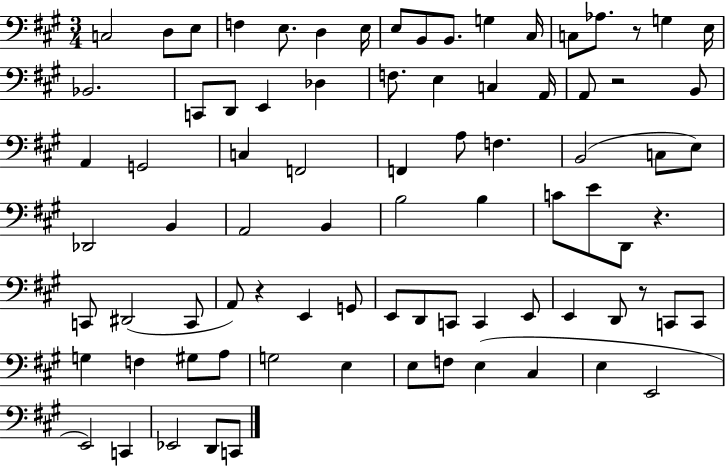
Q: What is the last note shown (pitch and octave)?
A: C2